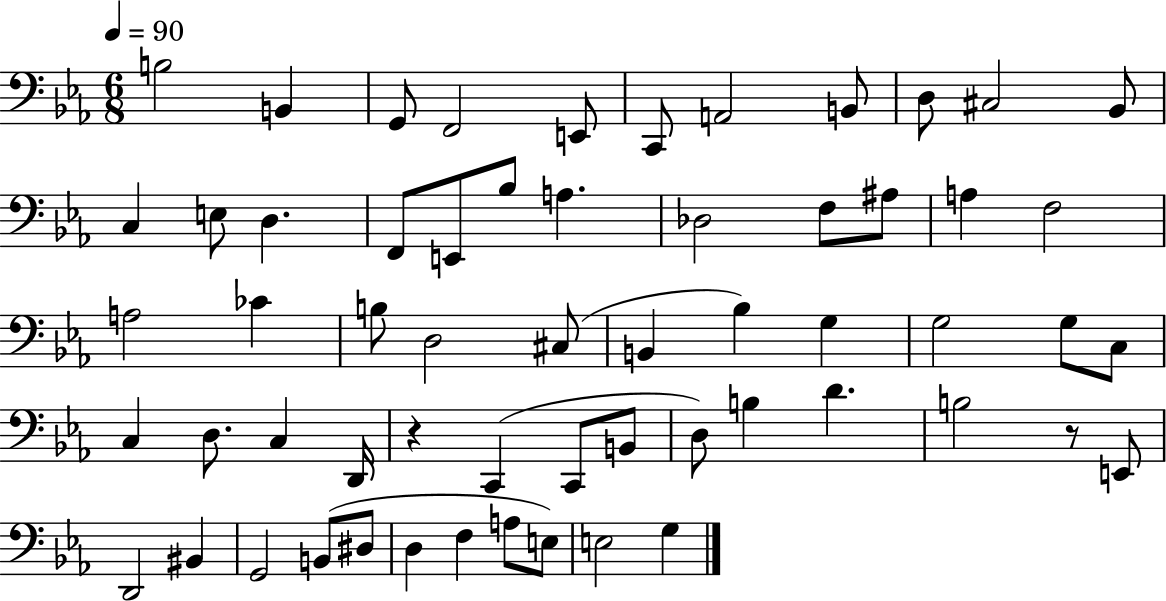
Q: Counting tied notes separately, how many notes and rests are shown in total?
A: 59